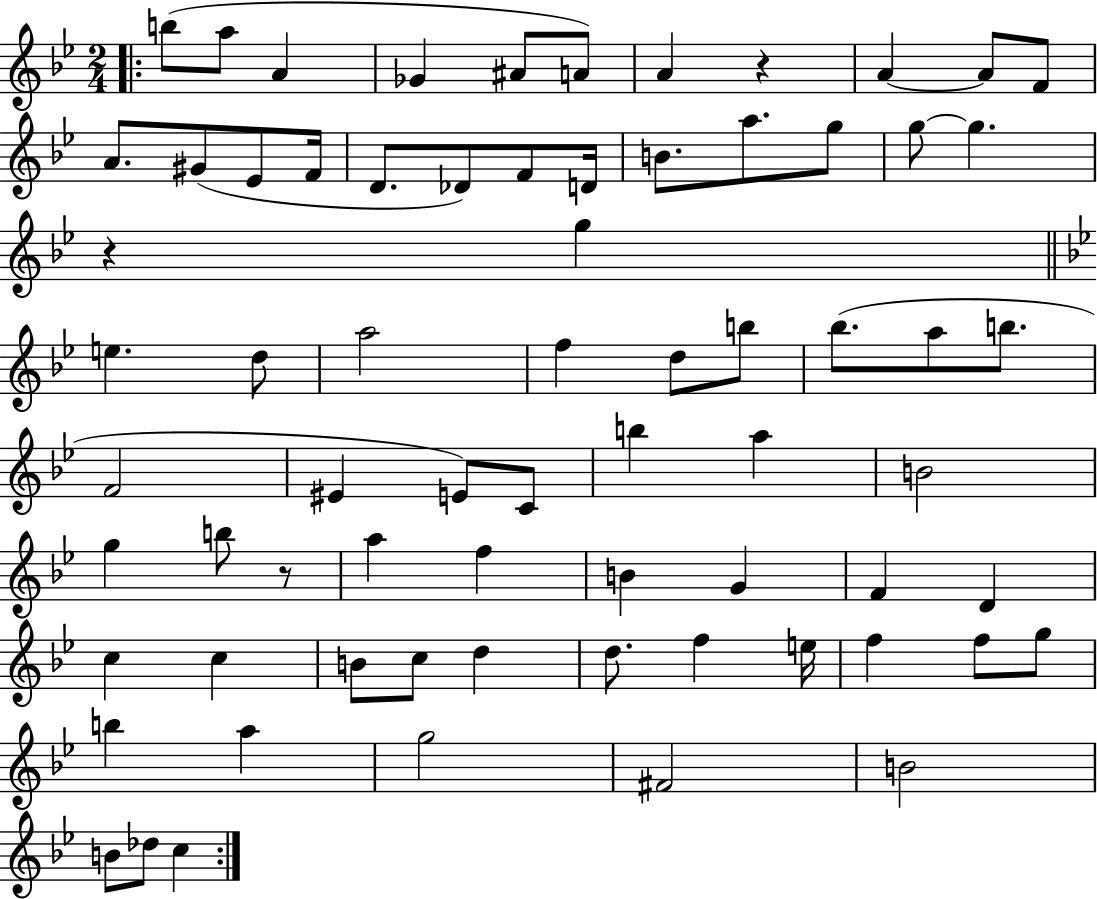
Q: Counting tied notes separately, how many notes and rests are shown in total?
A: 70